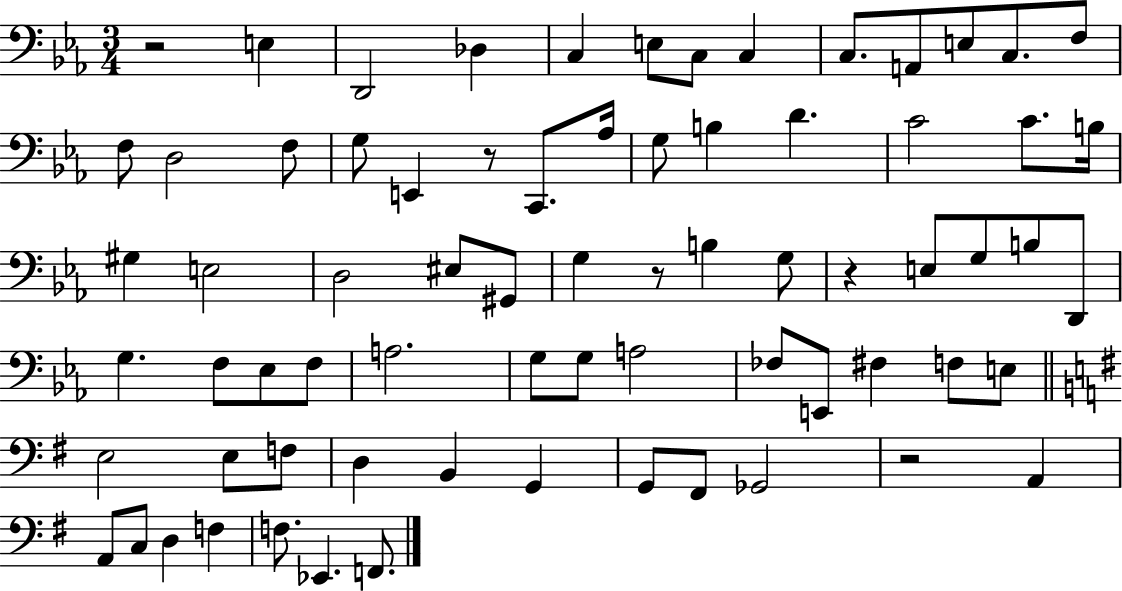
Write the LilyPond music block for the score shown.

{
  \clef bass
  \numericTimeSignature
  \time 3/4
  \key ees \major
  r2 e4 | d,2 des4 | c4 e8 c8 c4 | c8. a,8 e8 c8. f8 | \break f8 d2 f8 | g8 e,4 r8 c,8. aes16 | g8 b4 d'4. | c'2 c'8. b16 | \break gis4 e2 | d2 eis8 gis,8 | g4 r8 b4 g8 | r4 e8 g8 b8 d,8 | \break g4. f8 ees8 f8 | a2. | g8 g8 a2 | fes8 e,8 fis4 f8 e8 | \break \bar "||" \break \key g \major e2 e8 f8 | d4 b,4 g,4 | g,8 fis,8 ges,2 | r2 a,4 | \break a,8 c8 d4 f4 | f8. ees,4. f,8. | \bar "|."
}